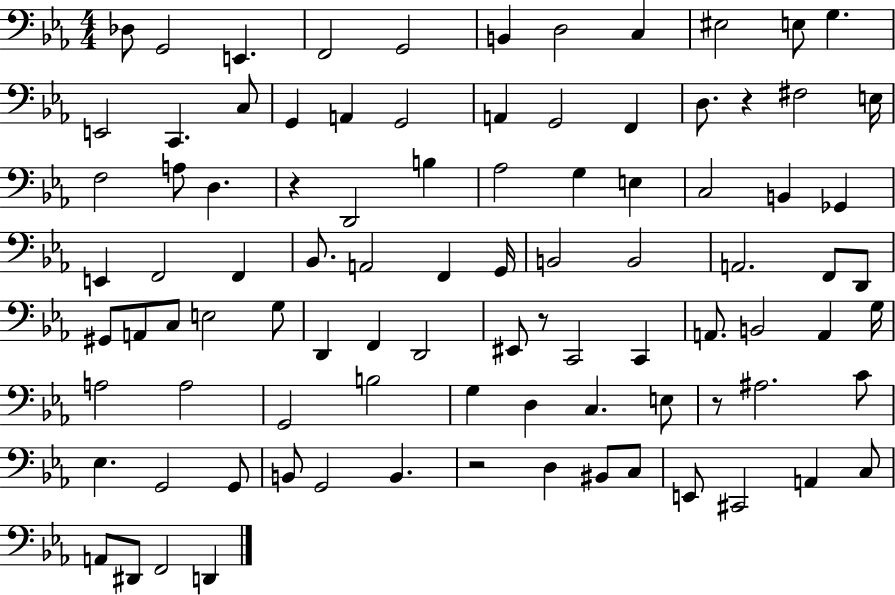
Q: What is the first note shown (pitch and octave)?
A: Db3